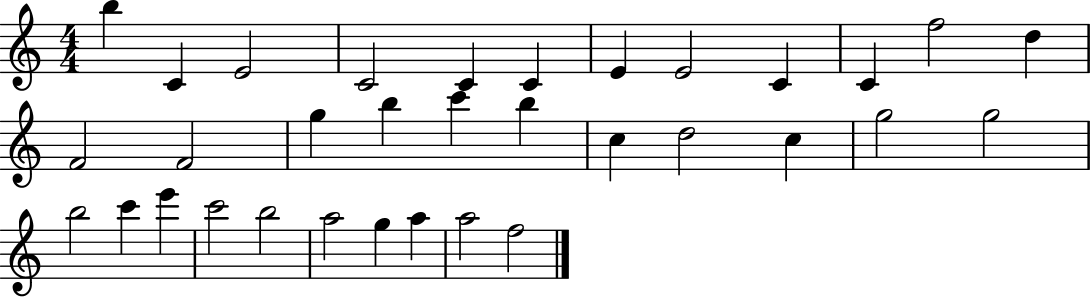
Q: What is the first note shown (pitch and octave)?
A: B5